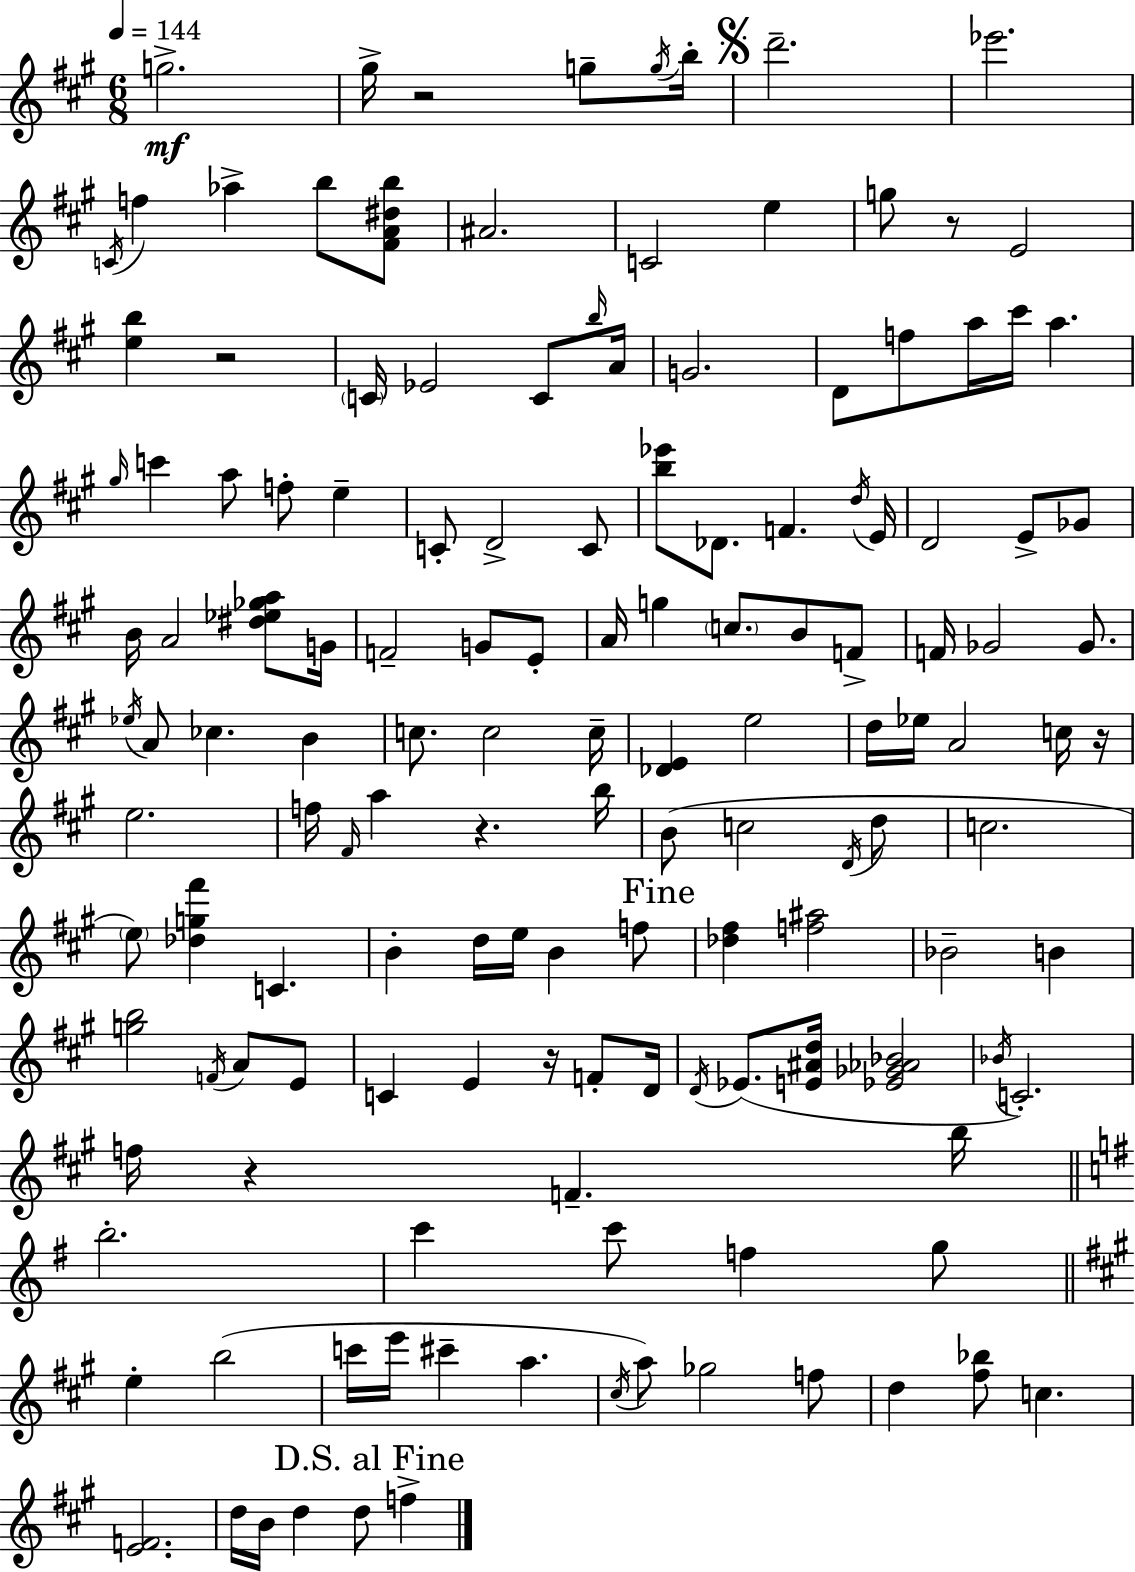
X:1
T:
M:6/8
L:1/8
Q:1/4=144
K:A
!mf!!accent!=g6 | !accent!g/2 z4 !tenuto!=g {/=g/2} .b/2 !segno!| !tenuto!d'6 | _e'6 |
{/=C/2} =f2 !accent!_a2 b [^F=A^db] | ^A6 | =C4 e2 | =g z E4 |
[eb]2 z4 | =C/2 _E4 =C {b/2} A/2 | =G6 | D =f a/2 c'/2 a3 |
{g/2} =c'2 a .=f !tenuto!e2 | .=C !accent!D4 =C | [b_e'] _D3/2 =F3 {/=d/2} =E/2 | D4 !accent!E _G |
B/2 A4 [^d_e_ga] =G/2 | !tenuto!=F4 =G .E | A/2 =g2 =c3/2 B !accent!=F | =F/2 _G4 _G3/2 |
{/_e/2} A _c3 B2 | =c3/2 =c4 !tenuto!=c/2 | [_DE]2 e4 | d/2 _e/2 A4 =c/2 z/2 |
e6 | =f/2 {^F/2} a2 z3 b/2 | (B =c4 {/D/2} d | =c6 |
e) [_d=gf']2 =C3 | .B2 d/2 e/2 B2 =f "^Fine"| [_df]2 [=f^a]4 | !tenuto!_B4 =B2 |
[=gb]4 {/=F/2} A E | =C2 E2 z/2 .=F D/2 | {/D/2} (_E3/2 [=E^Ad]/2 [_E_G_A_B]4 | {/_B/2} .=C6) |
=f/2 z2 !tenuto!=F3 b/2 ||
K:G
.b6 | c'2 c' =f2 g ||
K:A
.e2 (b4 | =c'/2 e'/2 !tenuto!^c'2 a3 | {/c/2} a) _g4 =f | d2 [f_b] =c3 |
[E=F]6 | d/2 B/2 d2 d !accent!=f2 "^D.S. al Fine"|]